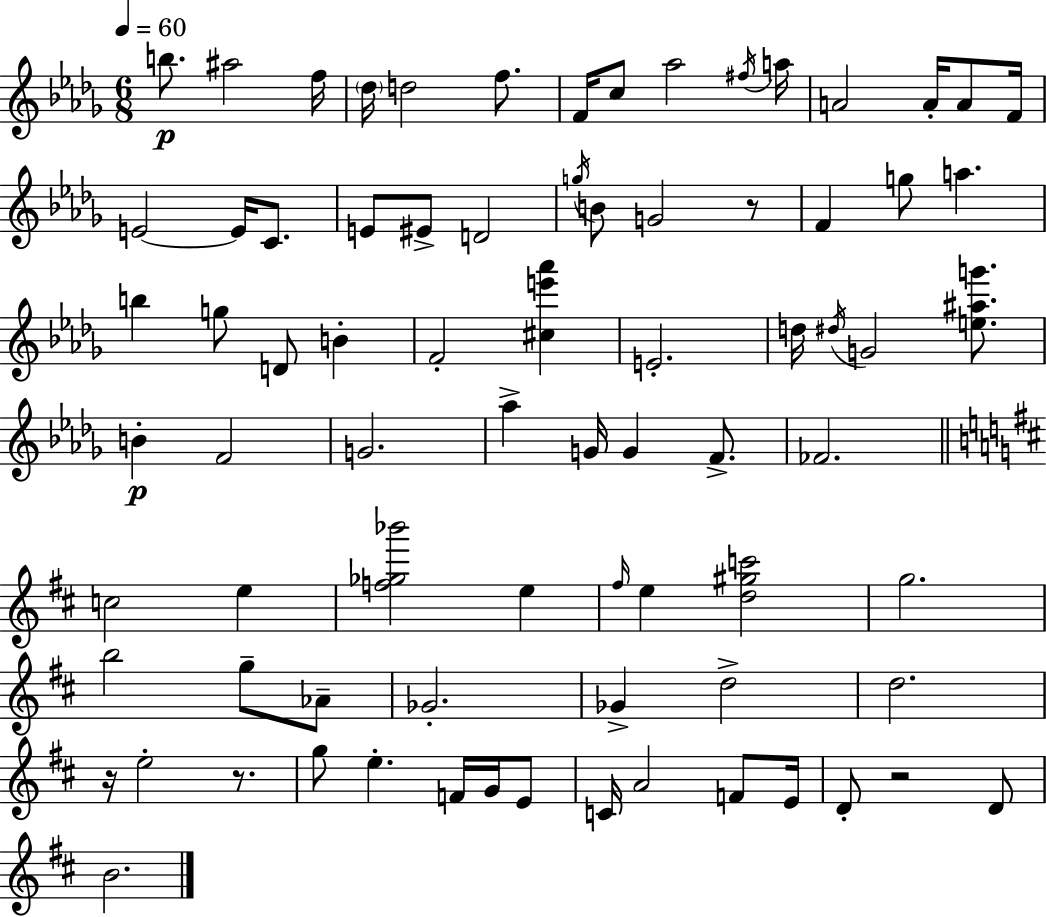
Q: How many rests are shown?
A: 4